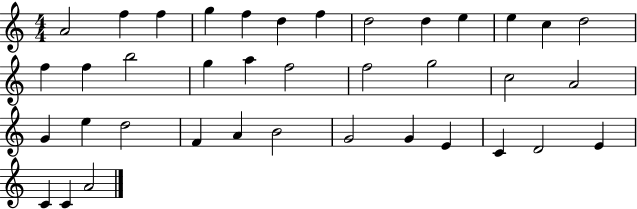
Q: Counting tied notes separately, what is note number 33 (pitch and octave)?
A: C4